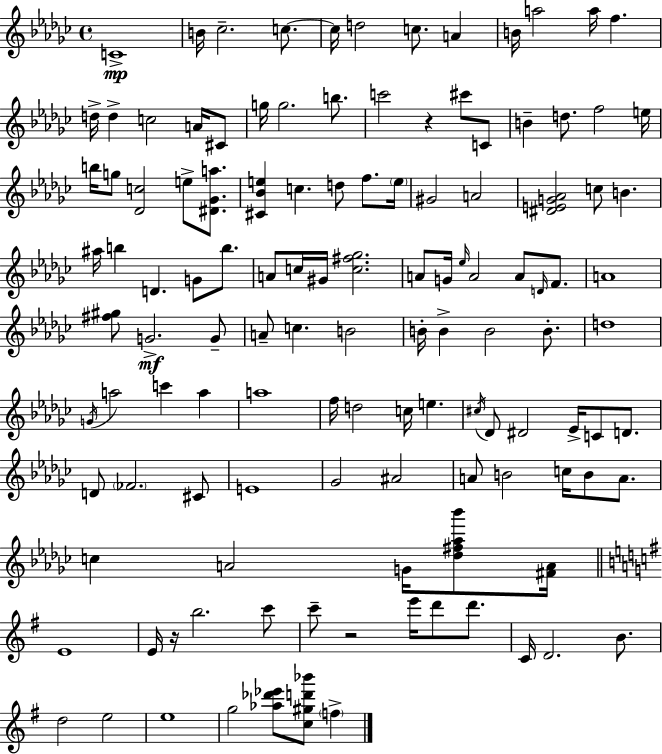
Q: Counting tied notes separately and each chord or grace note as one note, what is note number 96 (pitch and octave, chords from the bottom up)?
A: A4